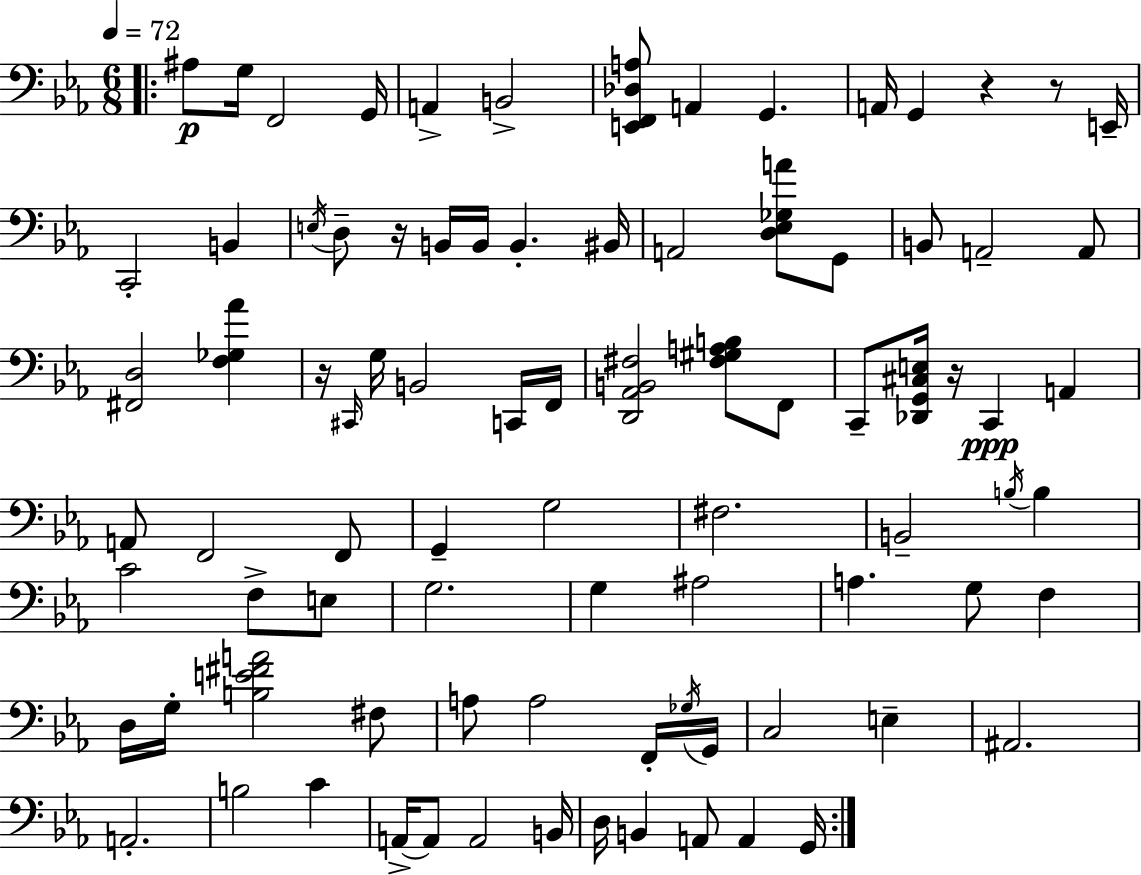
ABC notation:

X:1
T:
M:6/8
L:1/8
Q:1/4=72
K:Cm clef=bass
|: !p!^A, G,/2 F,,4 G,,/2 | !accent!=A,,2 !accent!=B,,4 | [=E,,F,,_D,=A,] =A,,2 G,,3 | =A,,/2 G,,2 z2 z !tenuto!=E,,/2 |
.C,,4 =B,,2 | {/=E,/2} !tenuto!D, z/2 =B,,/2 =B,,/2 .=B,,3 ^B,,/2 | =A,,4 [D,E,_G,=A] =G,, | =B,, !tenuto!=A,,4 =A,, |
[^F,,D,]4 [=F,_G,A]2 | z/2 {^C,,/2} G,/2 =B,,4 =C,,/2 F,,/2 | [D,,A,,=B,,^F,]4 [^F,^G,=A,=B,] =F,, | !tenuto!C,, [_D,,G,,^C,=E,]/2 z/2 !ppp!=C,,2 =A,,2 |
=A,, F,,4 F,, | !tenuto!G,,2 G,4 | ^F,6 | !tenuto!=B,,4 {/=B,/2} =B,2 |
C4 !accent!F, =E, | G,6 | G,2 ^A,4 | =A,3 G, F,2 |
D,/2 .G,/2 [=B,=E^F=A]4 ^F, | =A, =A,4 .F,,/2 {/_G,/2} =G,,/2 | C,4 !tenuto!=E,2 | ^A,,6 |
.=A,,6 | =B,4 C2 | !accent!=A,,/2- =A,, =A,,4 =B,,/2 | D,/2 =B,,2 =A,, =A,,2 G,,/2 :|